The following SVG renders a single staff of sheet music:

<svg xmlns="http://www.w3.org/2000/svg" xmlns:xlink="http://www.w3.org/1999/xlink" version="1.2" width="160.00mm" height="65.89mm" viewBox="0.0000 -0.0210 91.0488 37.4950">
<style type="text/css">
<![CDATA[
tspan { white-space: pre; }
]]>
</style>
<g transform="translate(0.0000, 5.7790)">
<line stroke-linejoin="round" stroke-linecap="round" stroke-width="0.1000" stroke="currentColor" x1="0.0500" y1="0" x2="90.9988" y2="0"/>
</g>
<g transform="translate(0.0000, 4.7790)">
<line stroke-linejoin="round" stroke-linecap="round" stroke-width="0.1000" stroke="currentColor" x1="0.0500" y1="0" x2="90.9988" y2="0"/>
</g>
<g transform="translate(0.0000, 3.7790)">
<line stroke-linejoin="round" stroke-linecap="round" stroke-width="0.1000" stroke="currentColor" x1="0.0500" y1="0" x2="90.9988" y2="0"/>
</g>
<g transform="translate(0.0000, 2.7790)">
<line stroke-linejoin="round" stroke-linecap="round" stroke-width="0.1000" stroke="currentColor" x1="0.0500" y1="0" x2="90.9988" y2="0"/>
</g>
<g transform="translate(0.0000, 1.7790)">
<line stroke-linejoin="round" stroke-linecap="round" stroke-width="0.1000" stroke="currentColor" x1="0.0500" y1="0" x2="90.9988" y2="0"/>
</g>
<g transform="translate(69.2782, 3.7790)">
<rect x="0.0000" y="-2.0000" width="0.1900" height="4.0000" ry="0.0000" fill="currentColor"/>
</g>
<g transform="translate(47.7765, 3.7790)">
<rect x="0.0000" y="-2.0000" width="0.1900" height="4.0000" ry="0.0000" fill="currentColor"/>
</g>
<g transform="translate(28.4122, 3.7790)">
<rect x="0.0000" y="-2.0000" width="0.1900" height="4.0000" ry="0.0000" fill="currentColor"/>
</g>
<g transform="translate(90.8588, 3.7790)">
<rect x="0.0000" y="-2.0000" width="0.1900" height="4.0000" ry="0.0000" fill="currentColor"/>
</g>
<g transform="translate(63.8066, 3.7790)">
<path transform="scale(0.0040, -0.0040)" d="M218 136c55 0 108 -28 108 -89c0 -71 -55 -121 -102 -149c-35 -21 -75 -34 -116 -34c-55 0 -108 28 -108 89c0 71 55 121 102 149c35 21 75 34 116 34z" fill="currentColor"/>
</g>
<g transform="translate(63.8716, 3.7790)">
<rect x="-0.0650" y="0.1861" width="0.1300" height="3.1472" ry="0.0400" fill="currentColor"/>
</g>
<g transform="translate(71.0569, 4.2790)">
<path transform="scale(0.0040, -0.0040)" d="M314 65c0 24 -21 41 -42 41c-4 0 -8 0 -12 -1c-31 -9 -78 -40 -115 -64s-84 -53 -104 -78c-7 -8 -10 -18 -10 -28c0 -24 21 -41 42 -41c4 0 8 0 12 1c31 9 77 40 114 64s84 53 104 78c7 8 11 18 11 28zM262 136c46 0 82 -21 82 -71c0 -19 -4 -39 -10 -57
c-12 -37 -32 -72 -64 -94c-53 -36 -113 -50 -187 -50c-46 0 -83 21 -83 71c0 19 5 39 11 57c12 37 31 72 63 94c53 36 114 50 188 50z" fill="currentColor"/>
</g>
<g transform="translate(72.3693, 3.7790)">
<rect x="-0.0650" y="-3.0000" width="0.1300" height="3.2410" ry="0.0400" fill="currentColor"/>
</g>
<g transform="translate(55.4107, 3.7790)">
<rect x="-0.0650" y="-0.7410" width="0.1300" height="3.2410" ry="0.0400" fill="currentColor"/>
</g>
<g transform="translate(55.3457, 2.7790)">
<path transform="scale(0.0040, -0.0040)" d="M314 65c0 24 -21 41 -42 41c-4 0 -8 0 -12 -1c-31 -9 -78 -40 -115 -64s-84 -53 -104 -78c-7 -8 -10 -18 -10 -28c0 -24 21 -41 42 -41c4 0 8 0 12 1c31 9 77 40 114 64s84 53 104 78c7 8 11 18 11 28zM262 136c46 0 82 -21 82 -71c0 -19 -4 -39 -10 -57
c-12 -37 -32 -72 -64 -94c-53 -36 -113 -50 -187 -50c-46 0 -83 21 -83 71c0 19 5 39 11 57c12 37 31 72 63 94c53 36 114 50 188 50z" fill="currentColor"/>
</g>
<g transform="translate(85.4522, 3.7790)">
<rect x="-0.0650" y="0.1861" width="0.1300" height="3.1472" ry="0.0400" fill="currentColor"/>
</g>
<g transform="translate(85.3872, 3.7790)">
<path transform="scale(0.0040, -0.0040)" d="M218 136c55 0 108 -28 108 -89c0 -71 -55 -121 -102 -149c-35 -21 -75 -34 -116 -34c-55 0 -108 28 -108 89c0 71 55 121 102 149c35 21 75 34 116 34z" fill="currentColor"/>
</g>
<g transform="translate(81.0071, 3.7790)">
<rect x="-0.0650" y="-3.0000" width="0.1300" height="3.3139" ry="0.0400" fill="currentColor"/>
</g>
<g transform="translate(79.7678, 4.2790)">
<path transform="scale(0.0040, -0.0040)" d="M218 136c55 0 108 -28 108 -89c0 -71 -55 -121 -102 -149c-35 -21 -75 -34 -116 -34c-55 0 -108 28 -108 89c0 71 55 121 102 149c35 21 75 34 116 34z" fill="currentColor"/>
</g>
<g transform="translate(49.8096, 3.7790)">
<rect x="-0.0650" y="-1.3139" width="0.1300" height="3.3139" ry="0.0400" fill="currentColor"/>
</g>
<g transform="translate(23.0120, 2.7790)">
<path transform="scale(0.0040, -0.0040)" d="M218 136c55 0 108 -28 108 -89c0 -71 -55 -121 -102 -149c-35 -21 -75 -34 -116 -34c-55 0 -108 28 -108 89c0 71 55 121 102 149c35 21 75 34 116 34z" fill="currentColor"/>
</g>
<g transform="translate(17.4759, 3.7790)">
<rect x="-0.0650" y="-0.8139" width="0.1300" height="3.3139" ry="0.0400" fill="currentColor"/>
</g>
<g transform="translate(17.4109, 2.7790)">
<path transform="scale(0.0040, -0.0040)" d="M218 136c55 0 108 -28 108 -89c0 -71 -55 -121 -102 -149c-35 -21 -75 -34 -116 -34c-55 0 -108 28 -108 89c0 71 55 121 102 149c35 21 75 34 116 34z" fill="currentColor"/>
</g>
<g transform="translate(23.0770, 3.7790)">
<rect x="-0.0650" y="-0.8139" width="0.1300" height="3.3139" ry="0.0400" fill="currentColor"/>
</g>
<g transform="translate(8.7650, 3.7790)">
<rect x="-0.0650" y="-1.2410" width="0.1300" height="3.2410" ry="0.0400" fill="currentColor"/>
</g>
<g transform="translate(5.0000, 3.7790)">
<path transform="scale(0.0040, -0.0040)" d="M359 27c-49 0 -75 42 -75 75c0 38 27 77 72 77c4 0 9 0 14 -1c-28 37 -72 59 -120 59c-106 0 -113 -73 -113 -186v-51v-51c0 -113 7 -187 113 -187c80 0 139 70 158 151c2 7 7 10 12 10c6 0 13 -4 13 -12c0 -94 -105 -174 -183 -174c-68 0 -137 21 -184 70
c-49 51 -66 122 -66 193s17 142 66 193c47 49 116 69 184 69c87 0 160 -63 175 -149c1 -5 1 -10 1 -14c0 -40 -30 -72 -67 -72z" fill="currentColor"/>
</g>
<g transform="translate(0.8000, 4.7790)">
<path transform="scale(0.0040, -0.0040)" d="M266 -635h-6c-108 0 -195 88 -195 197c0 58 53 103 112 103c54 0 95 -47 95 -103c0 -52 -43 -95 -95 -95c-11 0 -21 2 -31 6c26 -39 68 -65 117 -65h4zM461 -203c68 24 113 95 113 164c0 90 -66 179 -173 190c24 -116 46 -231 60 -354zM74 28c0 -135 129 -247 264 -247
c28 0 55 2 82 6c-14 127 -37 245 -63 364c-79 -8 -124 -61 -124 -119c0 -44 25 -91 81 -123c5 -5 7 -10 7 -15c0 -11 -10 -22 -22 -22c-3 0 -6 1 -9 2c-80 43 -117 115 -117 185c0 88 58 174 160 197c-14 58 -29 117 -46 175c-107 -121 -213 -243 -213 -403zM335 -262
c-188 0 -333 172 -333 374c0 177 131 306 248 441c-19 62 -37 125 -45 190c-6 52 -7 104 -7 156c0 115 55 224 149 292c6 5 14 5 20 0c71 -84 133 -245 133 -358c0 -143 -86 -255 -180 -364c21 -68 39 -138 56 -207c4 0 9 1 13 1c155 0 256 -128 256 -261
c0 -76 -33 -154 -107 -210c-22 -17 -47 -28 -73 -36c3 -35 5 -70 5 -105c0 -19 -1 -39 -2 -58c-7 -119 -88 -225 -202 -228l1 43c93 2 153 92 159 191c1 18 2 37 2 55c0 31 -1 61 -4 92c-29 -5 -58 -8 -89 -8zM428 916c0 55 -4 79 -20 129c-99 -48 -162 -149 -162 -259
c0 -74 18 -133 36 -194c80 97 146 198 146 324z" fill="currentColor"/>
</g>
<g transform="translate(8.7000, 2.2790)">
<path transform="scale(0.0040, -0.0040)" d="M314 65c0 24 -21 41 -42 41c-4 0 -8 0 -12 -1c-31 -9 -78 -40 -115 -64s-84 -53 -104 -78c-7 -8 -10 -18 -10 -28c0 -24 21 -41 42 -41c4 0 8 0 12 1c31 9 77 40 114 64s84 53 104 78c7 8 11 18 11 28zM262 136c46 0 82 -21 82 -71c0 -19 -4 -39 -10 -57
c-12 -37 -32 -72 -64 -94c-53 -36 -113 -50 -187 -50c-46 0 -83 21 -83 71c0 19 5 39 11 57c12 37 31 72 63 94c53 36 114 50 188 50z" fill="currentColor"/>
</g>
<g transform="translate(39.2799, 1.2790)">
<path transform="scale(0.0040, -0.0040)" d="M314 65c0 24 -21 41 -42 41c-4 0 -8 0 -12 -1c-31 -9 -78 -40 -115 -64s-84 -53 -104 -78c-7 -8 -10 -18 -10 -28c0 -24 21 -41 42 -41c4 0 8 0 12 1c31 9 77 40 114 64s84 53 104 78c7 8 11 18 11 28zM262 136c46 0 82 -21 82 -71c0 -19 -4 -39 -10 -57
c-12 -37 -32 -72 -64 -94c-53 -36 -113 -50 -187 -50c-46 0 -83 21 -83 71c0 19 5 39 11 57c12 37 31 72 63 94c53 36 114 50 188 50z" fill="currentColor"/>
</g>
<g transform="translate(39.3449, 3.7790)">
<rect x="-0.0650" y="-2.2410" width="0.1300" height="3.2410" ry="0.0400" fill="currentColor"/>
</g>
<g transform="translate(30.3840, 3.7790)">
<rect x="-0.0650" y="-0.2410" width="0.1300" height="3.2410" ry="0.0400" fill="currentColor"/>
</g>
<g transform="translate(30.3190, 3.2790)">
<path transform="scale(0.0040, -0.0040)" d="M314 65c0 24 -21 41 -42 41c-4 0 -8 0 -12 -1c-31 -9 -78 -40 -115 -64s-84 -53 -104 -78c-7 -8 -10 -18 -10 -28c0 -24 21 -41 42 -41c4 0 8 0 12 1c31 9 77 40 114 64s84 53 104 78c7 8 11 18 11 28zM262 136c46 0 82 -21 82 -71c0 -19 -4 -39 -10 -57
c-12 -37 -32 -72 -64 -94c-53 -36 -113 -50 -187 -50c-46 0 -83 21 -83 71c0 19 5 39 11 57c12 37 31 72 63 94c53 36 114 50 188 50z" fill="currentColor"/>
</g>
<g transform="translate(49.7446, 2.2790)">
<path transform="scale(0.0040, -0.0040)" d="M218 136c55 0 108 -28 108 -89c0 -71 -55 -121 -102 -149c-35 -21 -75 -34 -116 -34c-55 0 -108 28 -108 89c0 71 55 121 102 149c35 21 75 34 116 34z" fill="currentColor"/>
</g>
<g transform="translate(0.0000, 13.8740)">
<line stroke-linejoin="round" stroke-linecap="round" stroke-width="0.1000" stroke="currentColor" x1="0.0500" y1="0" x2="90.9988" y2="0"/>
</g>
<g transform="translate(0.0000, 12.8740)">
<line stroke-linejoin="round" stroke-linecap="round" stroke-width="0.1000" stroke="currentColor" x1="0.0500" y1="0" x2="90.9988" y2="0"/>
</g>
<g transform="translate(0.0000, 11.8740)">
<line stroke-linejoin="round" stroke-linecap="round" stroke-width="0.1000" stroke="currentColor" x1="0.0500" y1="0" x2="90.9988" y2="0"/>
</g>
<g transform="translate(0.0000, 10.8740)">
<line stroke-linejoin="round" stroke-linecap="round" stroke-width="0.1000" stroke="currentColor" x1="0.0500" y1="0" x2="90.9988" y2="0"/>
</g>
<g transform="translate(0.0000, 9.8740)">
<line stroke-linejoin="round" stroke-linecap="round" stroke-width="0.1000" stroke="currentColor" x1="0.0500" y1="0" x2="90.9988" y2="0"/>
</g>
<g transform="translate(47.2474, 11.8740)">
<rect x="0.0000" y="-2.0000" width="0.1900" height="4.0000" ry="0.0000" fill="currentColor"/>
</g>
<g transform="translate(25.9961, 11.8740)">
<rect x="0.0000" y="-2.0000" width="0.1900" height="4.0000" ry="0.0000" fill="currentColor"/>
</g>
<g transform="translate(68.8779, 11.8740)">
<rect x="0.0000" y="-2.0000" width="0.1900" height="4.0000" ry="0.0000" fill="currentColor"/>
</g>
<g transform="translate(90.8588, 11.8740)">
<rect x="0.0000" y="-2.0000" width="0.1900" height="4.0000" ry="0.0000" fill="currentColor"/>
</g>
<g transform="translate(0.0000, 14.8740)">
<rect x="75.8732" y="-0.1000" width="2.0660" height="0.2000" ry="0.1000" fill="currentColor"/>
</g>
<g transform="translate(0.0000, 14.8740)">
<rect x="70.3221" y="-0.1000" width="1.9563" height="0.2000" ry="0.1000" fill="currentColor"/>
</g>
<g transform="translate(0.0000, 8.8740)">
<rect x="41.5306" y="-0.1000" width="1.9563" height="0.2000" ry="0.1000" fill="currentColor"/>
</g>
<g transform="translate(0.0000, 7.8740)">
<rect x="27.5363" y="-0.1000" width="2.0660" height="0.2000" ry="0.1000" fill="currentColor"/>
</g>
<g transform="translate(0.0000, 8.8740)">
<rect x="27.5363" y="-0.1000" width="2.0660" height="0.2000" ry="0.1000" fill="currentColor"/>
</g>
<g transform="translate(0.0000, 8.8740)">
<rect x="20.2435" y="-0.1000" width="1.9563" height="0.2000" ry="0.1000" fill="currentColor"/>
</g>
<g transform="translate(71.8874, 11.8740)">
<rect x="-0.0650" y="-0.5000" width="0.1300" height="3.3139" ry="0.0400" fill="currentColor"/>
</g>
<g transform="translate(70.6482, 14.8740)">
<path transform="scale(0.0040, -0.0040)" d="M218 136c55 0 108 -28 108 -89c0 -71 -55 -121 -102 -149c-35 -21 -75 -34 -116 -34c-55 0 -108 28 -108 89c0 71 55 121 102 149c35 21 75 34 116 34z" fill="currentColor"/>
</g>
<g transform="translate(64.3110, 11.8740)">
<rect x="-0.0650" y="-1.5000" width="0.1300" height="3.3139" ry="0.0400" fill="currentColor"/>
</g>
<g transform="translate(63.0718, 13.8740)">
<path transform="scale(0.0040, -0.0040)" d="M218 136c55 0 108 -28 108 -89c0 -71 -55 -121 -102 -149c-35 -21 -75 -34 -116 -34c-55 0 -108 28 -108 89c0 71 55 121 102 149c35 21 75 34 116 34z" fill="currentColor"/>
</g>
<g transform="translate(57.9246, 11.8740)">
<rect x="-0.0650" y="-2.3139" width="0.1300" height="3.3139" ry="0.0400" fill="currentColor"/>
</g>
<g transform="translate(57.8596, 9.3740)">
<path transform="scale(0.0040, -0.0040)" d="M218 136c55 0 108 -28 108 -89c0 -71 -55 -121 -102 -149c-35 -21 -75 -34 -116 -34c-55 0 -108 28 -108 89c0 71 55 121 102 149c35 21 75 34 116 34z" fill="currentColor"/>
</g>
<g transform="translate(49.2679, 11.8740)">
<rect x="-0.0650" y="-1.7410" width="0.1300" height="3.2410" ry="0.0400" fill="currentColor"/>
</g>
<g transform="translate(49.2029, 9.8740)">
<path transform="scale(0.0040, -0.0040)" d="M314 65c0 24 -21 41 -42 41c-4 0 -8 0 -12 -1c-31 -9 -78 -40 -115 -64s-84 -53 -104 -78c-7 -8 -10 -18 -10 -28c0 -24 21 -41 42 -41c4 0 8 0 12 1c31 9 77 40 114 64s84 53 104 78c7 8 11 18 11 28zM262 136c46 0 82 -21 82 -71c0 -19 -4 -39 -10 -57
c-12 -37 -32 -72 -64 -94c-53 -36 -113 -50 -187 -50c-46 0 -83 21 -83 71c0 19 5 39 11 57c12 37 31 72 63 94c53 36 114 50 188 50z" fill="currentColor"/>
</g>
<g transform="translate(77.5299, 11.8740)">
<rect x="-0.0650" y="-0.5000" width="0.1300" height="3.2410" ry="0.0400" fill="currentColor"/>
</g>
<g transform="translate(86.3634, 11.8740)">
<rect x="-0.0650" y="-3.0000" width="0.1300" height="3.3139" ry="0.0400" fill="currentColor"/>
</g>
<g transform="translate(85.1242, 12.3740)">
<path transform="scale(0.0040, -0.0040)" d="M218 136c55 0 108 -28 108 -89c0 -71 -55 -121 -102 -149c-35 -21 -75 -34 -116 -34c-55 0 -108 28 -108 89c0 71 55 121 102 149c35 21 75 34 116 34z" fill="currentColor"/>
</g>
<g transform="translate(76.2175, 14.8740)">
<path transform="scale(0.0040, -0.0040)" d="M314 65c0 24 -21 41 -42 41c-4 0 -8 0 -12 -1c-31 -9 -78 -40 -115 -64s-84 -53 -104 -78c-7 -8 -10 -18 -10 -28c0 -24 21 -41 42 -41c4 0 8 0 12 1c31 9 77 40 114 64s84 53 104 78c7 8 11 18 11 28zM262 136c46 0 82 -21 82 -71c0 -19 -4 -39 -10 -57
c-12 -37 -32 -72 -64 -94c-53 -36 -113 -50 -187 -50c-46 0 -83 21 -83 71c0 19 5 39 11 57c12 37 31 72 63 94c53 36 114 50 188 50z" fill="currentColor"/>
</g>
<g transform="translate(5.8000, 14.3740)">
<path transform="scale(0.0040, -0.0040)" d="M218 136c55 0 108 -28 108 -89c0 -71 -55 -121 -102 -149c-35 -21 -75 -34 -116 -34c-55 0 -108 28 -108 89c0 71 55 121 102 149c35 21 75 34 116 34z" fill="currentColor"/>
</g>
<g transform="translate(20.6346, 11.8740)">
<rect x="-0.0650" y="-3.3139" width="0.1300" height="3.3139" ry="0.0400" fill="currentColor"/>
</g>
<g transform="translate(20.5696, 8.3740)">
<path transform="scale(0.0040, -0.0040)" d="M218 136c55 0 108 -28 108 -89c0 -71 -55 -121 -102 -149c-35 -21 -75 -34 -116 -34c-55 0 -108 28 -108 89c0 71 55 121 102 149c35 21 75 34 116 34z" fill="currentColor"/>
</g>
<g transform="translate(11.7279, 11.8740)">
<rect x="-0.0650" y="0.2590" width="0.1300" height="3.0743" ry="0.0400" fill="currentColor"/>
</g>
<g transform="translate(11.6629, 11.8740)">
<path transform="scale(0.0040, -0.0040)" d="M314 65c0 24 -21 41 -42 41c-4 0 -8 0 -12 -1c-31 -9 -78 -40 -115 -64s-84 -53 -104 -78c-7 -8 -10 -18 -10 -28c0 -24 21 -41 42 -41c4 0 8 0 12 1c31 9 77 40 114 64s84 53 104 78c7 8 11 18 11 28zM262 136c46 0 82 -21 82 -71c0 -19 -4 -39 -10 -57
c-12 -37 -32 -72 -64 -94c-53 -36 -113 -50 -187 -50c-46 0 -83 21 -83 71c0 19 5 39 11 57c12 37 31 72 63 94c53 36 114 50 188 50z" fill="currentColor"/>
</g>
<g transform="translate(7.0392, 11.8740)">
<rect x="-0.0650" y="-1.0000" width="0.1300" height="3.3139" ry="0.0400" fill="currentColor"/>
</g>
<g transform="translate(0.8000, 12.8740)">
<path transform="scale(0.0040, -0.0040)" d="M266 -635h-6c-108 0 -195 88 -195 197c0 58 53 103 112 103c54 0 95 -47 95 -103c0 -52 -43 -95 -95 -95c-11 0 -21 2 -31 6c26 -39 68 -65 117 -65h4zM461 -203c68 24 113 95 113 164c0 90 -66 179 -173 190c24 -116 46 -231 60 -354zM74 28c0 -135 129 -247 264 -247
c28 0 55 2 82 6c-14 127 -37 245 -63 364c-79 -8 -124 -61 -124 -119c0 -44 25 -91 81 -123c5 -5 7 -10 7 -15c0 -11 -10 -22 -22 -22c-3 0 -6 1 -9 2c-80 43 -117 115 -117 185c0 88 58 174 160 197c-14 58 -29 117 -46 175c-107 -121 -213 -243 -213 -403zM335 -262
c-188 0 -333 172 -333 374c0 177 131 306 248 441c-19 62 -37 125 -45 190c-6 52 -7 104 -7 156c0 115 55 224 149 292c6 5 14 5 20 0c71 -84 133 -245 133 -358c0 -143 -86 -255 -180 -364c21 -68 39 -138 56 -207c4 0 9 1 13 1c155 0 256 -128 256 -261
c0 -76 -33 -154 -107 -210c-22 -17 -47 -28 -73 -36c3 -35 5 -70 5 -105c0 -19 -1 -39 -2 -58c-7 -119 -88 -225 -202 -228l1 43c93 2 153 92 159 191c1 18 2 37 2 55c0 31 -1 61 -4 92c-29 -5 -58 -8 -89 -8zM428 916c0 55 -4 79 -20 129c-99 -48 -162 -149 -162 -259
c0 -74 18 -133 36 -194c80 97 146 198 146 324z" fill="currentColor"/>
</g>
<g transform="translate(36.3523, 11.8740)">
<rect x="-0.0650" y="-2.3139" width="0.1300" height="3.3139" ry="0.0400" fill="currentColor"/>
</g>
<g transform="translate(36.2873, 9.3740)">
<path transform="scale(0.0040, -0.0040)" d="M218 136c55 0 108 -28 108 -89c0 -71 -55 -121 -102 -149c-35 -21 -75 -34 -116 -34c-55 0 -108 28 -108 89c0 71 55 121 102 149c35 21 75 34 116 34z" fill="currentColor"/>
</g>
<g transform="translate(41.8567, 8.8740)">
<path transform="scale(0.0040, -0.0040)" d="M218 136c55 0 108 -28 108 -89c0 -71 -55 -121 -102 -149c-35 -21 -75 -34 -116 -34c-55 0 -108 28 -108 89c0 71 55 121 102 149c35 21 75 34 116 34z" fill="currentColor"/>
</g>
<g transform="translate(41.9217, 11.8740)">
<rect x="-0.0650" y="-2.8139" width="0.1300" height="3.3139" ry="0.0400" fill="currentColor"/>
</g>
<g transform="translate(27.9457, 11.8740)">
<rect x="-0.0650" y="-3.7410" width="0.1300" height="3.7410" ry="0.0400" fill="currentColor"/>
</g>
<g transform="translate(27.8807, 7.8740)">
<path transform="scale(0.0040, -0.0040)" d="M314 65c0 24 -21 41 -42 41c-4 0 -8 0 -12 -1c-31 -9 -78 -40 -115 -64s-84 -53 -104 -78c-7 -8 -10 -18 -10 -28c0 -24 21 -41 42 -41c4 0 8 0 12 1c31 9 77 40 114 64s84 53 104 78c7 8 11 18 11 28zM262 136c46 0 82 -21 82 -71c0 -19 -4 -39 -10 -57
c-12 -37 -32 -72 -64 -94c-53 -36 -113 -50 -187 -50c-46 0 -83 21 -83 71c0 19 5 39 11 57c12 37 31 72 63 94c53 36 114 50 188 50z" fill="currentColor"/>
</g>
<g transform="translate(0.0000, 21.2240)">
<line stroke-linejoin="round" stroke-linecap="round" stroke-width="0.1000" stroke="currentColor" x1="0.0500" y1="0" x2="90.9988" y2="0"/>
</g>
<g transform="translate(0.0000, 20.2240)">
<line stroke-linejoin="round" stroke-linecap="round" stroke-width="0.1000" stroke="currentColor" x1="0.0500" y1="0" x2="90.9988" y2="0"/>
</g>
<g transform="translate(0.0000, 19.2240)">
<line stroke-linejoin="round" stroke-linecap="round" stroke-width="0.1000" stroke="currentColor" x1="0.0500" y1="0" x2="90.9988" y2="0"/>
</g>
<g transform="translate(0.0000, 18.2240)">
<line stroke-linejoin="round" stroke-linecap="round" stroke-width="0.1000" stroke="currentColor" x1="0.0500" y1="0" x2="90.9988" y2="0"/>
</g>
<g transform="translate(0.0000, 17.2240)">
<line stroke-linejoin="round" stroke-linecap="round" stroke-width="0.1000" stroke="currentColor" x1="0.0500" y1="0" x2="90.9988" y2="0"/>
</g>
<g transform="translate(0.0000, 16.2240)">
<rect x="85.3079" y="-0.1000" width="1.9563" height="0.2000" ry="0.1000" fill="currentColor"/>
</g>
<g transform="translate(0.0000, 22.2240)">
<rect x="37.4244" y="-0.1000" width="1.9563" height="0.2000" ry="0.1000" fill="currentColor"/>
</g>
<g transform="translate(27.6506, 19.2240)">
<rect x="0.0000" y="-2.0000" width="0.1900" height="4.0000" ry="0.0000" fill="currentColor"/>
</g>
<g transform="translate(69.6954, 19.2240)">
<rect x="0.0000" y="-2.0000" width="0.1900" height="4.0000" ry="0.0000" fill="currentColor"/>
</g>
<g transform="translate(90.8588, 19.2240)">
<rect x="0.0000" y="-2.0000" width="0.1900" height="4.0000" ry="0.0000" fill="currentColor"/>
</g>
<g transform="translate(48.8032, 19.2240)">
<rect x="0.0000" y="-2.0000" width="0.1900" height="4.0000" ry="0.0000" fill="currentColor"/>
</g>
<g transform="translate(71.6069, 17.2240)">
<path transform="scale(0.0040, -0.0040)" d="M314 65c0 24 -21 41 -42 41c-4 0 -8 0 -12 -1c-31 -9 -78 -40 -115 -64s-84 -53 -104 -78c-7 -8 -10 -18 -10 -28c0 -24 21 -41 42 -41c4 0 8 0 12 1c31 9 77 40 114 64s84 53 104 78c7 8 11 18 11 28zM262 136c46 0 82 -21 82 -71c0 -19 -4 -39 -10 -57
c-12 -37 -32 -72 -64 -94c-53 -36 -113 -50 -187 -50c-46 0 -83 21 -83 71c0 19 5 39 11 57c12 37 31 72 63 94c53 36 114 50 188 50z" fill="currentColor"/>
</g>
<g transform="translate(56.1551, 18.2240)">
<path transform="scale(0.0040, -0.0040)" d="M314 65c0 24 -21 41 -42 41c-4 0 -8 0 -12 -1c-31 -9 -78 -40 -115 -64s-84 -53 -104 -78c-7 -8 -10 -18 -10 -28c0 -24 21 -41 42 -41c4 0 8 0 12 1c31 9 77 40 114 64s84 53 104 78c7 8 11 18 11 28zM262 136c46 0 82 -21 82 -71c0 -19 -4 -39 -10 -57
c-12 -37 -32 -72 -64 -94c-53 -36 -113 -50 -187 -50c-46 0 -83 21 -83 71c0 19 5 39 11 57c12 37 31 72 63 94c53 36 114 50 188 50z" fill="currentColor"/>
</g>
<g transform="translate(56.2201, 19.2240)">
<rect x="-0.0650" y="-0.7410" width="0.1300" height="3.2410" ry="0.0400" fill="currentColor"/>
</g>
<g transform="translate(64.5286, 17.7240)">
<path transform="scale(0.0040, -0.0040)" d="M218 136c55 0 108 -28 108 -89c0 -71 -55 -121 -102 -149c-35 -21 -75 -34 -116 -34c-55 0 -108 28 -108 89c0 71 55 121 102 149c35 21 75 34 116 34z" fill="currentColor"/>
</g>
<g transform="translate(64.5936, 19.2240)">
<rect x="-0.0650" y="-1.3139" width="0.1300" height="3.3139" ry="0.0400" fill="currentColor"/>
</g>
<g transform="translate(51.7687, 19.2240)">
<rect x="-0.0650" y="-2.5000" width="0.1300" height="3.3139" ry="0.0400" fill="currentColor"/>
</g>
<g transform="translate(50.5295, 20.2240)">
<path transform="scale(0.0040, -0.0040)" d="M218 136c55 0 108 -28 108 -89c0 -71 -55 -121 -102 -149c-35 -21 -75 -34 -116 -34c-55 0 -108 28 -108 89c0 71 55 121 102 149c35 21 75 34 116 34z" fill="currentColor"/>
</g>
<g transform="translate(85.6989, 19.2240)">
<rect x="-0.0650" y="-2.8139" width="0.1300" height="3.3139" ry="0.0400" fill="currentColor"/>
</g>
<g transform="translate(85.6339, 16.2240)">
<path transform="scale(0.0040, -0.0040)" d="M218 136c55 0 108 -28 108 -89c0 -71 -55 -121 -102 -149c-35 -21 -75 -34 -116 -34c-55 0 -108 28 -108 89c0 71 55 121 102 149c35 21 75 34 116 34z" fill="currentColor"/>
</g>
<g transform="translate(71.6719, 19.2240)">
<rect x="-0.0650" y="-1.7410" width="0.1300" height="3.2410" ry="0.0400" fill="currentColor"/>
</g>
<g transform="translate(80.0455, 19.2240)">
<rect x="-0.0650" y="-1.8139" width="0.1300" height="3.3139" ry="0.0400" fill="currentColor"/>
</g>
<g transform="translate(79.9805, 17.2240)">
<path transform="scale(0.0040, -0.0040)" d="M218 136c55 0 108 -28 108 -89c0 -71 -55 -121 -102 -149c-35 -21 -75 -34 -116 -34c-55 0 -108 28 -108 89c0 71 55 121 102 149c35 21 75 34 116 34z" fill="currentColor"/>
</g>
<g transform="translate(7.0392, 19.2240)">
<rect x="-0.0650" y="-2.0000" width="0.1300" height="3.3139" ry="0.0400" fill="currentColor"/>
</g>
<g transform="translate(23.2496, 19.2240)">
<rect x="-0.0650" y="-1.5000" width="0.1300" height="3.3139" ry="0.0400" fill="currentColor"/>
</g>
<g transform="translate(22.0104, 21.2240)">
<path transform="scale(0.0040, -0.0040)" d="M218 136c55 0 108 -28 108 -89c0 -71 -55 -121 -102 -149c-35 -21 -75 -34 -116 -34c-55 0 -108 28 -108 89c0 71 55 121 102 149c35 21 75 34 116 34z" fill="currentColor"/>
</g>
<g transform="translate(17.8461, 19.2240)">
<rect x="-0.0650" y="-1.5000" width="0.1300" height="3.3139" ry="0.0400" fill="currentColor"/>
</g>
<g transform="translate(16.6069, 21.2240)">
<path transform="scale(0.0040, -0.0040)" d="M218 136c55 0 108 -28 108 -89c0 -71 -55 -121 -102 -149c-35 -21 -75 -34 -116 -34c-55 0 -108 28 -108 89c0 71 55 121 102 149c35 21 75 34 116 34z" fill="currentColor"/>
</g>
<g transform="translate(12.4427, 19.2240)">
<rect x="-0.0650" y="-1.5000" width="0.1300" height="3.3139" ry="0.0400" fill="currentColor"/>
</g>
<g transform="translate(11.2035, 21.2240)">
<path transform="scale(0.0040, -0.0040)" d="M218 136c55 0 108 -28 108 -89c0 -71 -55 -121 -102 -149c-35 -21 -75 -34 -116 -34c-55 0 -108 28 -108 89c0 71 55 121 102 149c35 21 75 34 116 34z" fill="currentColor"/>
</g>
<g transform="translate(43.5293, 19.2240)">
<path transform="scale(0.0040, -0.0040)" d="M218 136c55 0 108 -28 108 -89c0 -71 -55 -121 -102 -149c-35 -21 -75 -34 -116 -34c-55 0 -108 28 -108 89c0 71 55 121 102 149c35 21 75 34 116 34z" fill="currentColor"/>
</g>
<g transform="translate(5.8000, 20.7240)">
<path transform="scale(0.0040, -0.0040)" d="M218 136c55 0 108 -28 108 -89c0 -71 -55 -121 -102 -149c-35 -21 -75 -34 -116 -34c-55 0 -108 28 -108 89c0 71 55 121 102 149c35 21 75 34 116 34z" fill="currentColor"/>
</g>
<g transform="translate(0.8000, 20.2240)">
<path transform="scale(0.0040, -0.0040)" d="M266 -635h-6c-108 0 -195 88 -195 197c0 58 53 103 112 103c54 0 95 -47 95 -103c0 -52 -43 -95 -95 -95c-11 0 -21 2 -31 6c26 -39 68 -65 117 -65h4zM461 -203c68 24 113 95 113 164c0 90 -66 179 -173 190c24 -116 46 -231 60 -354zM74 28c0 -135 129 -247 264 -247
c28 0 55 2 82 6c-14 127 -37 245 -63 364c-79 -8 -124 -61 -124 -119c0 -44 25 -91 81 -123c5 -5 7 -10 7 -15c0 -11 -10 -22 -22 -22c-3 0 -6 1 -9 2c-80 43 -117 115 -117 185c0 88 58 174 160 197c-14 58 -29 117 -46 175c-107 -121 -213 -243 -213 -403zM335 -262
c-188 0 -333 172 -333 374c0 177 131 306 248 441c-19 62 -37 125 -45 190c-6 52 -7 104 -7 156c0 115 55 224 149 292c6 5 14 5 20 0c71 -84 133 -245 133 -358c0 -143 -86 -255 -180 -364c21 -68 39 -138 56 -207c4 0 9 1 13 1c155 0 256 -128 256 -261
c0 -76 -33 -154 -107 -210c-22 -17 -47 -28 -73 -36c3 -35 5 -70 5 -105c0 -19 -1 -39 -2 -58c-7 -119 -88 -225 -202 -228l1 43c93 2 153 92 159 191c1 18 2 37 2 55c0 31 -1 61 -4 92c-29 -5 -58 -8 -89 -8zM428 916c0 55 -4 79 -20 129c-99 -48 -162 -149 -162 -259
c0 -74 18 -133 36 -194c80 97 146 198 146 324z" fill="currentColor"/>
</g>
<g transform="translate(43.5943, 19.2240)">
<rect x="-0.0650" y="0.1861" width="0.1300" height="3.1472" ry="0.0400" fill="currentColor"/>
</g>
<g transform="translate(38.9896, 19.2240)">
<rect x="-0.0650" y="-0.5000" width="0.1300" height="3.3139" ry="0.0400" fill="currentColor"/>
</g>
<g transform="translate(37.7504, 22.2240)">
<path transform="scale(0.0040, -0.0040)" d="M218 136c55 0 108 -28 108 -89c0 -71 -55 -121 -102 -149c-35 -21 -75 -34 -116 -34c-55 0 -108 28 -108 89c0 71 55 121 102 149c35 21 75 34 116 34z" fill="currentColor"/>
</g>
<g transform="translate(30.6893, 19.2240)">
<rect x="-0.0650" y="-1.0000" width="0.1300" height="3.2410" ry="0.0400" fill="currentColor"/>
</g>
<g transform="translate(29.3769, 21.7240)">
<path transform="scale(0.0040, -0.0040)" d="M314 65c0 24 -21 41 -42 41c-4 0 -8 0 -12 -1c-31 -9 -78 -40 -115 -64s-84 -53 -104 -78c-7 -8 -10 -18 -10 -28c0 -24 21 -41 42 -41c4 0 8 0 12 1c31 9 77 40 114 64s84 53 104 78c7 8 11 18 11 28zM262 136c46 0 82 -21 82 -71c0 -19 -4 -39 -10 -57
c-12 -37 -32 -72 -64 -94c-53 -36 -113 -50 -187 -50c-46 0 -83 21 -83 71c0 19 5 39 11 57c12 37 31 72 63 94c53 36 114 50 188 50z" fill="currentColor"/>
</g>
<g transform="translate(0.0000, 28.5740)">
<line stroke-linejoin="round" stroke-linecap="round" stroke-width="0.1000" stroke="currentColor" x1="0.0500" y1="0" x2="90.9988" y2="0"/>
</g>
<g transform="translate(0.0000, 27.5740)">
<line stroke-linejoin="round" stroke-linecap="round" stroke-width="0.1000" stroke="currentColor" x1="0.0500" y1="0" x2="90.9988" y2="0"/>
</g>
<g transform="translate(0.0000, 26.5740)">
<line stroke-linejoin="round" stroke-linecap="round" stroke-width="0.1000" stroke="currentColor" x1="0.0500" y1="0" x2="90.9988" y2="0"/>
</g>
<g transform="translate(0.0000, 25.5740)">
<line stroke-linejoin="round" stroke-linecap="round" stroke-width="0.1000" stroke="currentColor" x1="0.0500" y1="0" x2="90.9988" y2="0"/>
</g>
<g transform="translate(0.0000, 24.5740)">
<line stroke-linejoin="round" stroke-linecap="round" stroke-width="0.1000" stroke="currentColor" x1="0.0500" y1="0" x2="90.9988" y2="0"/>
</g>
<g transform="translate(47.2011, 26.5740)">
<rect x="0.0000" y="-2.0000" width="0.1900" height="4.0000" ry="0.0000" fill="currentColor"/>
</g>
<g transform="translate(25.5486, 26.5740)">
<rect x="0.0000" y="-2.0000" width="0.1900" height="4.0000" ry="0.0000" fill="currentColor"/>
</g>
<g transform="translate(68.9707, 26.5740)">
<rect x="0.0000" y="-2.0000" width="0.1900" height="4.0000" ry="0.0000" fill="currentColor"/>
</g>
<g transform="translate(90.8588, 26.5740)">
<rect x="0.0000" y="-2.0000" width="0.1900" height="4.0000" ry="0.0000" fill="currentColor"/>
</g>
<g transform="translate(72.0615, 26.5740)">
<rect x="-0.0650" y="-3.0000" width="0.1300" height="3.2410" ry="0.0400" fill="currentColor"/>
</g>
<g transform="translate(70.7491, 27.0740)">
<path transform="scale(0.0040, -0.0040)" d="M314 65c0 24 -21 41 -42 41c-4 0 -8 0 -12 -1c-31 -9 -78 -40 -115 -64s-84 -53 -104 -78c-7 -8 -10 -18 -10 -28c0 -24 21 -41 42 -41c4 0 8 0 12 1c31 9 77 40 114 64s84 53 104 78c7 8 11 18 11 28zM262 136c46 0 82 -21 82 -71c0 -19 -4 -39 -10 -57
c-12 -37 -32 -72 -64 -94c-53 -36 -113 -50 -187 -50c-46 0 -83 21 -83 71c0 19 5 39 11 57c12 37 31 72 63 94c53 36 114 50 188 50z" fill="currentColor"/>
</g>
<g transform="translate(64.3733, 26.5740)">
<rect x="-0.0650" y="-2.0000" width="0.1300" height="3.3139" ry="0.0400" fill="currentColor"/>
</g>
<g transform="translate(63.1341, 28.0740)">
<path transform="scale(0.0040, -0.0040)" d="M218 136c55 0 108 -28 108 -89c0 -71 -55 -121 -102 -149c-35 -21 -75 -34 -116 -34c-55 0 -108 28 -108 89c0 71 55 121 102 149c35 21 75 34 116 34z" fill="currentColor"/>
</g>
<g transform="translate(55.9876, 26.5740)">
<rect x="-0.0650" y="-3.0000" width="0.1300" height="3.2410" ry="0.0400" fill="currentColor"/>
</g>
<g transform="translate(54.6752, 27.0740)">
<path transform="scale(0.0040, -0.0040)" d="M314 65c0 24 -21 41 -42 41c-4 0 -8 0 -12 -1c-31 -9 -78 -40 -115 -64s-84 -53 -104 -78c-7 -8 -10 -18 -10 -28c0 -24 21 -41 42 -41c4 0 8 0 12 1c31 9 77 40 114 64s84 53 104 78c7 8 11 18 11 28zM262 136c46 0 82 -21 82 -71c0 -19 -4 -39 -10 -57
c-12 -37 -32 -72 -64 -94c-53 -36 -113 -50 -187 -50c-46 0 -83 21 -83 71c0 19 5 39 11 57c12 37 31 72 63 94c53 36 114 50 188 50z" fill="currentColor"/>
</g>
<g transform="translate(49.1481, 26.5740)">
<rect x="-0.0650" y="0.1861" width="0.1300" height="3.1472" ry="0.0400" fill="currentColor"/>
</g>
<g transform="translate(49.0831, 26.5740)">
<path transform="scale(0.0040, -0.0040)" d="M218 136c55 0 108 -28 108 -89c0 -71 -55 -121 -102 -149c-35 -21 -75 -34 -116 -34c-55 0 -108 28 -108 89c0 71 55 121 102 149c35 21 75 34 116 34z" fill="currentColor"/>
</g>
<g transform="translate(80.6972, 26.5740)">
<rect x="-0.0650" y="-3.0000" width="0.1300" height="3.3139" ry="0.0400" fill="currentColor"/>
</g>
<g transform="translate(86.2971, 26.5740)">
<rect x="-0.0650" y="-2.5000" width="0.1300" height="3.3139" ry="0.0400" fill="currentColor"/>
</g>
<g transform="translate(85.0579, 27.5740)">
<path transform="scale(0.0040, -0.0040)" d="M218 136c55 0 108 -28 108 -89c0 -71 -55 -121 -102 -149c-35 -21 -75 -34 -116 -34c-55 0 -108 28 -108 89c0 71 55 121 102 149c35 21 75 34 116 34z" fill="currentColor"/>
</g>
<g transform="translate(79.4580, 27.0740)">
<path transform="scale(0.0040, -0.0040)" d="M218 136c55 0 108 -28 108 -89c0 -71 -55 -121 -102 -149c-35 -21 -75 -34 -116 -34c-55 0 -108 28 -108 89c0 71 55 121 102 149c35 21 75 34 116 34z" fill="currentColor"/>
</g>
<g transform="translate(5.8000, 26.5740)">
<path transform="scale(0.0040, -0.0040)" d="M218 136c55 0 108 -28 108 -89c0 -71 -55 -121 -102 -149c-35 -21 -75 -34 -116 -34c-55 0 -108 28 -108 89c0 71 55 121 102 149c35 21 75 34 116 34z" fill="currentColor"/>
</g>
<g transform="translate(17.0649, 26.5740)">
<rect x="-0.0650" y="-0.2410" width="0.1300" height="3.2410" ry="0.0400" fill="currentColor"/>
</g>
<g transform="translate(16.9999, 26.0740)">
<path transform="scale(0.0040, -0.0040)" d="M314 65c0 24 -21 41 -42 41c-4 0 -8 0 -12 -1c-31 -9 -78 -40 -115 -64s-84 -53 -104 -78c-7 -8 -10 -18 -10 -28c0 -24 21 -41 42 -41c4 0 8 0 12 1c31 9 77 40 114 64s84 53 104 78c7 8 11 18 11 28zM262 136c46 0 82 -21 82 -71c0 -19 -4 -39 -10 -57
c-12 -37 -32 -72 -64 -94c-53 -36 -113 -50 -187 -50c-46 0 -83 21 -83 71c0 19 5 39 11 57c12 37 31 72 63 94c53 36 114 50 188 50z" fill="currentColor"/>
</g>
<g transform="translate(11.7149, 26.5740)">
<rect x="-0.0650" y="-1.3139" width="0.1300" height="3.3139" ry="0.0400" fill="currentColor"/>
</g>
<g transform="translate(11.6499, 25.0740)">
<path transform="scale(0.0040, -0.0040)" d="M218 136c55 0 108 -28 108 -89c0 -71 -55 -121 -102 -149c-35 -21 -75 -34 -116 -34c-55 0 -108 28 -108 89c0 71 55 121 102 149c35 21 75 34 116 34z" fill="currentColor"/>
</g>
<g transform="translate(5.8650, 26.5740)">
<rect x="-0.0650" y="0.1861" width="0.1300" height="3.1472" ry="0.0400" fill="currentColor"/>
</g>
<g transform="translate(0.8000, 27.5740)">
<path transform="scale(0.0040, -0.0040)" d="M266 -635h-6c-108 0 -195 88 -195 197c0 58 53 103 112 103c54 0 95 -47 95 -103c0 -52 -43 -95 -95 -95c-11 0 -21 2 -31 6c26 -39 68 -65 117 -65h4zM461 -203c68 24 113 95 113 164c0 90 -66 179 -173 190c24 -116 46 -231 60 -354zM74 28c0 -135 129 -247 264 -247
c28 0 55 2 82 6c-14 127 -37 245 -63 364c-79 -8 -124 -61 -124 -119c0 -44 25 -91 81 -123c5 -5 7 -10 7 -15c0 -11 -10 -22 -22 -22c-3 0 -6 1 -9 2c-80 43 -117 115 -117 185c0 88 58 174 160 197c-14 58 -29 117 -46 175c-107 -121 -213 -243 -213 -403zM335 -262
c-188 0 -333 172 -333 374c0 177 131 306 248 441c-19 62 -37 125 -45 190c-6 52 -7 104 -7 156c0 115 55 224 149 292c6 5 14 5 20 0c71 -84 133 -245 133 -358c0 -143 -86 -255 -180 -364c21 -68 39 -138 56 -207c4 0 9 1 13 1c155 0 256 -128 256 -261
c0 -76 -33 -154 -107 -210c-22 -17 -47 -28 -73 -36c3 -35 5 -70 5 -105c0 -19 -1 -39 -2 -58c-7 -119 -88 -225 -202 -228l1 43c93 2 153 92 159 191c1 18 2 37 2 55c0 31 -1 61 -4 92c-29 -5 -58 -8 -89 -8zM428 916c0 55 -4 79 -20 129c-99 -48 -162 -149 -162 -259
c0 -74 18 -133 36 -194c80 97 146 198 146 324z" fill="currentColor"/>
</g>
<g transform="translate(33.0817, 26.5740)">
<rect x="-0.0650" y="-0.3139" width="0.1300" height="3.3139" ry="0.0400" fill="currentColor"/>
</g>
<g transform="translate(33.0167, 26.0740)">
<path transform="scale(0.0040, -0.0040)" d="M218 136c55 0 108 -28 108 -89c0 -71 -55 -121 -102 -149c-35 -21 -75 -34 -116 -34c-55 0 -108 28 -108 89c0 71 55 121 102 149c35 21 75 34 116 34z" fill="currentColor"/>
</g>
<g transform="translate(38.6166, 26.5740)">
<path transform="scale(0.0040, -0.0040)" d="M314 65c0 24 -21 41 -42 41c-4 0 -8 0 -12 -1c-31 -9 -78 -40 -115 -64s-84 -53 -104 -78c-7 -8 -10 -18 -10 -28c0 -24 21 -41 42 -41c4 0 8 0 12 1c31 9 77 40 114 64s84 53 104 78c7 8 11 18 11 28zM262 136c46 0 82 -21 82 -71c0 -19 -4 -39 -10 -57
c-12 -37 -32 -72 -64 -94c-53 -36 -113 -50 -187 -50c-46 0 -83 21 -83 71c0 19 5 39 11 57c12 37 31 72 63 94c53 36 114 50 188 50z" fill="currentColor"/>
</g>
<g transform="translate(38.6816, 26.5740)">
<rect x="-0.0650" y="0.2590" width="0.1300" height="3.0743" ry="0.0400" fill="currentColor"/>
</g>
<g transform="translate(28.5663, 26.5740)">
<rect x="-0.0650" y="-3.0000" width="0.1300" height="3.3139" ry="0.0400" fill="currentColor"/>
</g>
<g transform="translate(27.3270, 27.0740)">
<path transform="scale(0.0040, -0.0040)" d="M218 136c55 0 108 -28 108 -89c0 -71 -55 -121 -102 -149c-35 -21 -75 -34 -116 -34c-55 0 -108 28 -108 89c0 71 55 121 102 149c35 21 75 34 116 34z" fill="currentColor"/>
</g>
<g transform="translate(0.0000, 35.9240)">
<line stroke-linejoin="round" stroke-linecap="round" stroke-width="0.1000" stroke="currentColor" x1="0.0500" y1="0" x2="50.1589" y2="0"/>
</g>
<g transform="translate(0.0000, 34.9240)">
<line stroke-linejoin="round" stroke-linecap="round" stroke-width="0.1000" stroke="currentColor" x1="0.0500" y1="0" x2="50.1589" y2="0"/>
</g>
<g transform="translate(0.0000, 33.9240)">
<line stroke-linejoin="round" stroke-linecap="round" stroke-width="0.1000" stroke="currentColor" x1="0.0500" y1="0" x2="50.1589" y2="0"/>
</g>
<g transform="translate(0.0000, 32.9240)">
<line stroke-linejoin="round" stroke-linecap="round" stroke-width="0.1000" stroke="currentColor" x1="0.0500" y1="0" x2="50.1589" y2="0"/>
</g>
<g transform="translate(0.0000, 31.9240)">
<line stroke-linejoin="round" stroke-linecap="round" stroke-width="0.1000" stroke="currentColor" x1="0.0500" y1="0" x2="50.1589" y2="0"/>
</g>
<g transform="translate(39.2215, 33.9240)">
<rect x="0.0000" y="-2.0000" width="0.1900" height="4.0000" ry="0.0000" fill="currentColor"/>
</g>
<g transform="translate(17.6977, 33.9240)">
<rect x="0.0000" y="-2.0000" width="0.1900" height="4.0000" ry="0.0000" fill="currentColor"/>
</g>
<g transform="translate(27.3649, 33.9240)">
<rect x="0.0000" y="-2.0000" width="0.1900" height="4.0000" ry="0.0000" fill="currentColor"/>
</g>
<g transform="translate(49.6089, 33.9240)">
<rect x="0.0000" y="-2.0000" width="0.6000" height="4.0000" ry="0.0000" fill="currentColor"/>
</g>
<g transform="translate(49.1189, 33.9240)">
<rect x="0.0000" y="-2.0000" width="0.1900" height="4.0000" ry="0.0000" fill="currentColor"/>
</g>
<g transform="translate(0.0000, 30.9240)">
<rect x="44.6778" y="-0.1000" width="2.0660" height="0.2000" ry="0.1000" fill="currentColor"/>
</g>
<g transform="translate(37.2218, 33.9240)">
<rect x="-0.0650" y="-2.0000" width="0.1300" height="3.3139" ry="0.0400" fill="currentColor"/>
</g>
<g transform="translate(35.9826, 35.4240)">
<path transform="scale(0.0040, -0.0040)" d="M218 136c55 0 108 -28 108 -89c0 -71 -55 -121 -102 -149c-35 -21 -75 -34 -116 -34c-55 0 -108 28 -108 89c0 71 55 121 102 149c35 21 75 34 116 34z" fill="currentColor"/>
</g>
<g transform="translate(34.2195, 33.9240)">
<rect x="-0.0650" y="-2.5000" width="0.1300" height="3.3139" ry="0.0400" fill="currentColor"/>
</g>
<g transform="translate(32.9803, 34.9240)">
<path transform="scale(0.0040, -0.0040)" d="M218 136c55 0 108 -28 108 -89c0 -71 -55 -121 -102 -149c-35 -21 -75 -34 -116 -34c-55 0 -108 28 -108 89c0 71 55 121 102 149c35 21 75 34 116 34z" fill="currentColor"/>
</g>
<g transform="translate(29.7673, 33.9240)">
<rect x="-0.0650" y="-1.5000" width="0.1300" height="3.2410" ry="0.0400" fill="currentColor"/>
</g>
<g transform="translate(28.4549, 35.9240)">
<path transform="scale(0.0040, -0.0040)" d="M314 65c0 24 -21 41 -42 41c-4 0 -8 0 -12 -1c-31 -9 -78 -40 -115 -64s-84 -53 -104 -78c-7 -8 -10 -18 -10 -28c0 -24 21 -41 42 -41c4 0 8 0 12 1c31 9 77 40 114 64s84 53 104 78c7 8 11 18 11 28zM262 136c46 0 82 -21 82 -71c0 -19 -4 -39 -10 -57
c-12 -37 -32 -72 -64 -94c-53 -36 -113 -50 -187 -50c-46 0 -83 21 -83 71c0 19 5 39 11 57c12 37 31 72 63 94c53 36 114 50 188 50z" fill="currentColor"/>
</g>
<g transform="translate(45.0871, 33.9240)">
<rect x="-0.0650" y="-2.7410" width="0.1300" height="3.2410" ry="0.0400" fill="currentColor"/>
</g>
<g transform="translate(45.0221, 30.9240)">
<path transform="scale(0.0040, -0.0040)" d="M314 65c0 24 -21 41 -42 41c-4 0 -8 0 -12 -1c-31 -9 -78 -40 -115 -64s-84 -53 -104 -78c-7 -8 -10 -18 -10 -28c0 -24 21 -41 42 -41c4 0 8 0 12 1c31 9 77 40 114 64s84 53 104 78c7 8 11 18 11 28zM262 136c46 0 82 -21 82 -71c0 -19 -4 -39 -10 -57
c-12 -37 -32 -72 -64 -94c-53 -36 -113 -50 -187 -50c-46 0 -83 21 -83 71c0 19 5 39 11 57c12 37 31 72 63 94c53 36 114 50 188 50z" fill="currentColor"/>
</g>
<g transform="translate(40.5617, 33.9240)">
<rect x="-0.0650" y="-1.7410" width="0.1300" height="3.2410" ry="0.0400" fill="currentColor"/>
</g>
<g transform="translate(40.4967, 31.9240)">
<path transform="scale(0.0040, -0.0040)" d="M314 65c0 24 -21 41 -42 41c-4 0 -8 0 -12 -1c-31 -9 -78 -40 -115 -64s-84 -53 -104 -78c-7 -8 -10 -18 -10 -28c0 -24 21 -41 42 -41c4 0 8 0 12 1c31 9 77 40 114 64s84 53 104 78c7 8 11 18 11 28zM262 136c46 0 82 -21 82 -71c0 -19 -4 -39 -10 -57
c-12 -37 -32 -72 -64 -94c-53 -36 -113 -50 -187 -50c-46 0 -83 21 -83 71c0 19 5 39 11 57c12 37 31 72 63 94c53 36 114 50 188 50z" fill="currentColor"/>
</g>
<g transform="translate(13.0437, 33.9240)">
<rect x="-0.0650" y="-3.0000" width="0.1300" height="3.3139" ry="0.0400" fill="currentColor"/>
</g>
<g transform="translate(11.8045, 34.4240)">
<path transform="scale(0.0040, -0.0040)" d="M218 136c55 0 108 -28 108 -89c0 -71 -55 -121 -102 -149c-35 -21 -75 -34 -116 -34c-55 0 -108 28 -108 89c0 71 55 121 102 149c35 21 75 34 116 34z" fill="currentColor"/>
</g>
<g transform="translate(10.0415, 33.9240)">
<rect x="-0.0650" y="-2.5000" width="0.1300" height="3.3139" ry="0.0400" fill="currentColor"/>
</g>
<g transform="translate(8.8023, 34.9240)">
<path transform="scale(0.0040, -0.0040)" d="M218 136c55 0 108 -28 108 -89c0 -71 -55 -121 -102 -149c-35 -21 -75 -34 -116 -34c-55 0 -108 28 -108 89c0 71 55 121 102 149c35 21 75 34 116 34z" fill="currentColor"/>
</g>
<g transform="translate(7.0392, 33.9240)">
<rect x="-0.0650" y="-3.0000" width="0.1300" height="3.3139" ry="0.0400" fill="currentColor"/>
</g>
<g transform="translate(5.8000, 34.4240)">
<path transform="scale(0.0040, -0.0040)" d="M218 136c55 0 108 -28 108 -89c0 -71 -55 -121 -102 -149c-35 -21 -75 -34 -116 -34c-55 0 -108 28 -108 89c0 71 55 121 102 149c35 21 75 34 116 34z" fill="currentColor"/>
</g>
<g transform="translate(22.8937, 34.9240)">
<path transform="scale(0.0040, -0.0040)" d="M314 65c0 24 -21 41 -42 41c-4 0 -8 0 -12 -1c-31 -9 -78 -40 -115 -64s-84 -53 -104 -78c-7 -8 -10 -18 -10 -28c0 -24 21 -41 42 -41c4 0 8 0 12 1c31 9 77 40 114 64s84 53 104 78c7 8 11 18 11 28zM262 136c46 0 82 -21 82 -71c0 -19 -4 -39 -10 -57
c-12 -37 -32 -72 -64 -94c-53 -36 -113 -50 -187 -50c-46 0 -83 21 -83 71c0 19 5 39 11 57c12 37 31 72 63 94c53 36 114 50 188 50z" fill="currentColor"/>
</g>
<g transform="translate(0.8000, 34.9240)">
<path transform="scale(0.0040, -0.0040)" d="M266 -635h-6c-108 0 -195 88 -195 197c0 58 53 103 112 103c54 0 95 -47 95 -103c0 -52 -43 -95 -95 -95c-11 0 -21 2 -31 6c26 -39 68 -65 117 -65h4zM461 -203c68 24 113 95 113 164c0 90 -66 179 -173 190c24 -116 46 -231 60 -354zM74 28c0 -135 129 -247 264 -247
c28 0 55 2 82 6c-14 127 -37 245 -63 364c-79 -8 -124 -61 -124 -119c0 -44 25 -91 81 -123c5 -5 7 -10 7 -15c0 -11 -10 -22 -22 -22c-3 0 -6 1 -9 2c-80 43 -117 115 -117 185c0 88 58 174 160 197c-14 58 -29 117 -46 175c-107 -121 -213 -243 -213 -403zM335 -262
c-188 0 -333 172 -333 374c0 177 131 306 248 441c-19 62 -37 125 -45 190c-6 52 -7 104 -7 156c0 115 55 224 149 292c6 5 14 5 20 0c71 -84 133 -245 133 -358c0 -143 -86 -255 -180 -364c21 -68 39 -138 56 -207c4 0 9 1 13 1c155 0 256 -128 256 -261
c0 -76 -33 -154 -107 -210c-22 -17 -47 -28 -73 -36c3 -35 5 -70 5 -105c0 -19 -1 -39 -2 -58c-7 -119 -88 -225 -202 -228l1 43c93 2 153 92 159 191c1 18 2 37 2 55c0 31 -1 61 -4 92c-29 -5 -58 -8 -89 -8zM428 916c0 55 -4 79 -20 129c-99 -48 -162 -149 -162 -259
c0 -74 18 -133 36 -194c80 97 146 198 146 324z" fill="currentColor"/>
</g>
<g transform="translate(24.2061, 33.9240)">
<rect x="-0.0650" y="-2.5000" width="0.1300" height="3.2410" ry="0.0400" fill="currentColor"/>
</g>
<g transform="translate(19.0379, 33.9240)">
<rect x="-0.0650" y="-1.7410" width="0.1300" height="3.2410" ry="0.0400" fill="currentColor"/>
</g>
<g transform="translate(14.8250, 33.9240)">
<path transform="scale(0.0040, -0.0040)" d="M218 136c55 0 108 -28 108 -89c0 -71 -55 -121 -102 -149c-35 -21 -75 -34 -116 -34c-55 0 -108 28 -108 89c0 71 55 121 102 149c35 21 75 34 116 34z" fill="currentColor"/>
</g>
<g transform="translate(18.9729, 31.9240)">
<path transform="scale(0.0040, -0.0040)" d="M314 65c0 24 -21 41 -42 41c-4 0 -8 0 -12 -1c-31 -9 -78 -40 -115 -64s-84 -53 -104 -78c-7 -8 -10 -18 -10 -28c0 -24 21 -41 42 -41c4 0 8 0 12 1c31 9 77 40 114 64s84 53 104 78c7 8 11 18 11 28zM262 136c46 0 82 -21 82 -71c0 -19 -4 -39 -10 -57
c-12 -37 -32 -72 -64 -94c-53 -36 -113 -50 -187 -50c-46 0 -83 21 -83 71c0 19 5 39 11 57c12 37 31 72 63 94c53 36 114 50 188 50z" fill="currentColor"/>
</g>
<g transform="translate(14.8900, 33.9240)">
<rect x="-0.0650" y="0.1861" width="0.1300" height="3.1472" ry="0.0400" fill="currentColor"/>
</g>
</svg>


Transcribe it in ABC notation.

X:1
T:
M:C
L:1/8
K:C
e4 d2 d2 | c4 g4 | e2 d4 B2 | A4 A2 B2 |
D2 B4 b2 | c'4 g2 a2 | f4 g2 E2 | C2 C4 A2 |
F2 E2 E2 E2 | D4 C2 B2 | G2 d4 e2 | f4 f2 a2 |
B2 e2 c4 | A2 c2 B4 | B2 A4 F2 | A4 A2 G2 |
A2 G2 A2 B2 | f4 G4 | E4 G2 F2 | f4 a4 |]